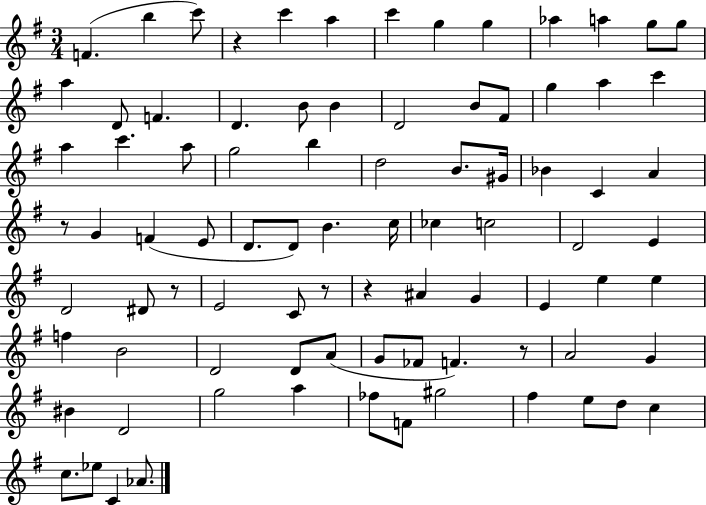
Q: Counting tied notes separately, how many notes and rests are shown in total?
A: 86